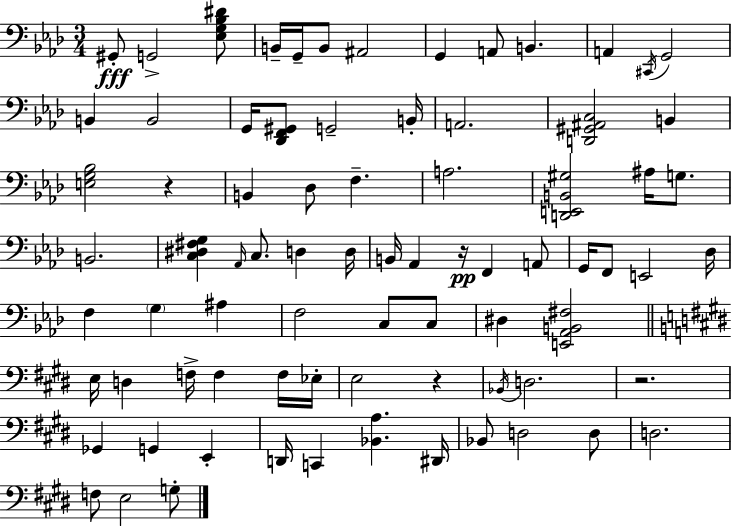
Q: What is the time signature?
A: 3/4